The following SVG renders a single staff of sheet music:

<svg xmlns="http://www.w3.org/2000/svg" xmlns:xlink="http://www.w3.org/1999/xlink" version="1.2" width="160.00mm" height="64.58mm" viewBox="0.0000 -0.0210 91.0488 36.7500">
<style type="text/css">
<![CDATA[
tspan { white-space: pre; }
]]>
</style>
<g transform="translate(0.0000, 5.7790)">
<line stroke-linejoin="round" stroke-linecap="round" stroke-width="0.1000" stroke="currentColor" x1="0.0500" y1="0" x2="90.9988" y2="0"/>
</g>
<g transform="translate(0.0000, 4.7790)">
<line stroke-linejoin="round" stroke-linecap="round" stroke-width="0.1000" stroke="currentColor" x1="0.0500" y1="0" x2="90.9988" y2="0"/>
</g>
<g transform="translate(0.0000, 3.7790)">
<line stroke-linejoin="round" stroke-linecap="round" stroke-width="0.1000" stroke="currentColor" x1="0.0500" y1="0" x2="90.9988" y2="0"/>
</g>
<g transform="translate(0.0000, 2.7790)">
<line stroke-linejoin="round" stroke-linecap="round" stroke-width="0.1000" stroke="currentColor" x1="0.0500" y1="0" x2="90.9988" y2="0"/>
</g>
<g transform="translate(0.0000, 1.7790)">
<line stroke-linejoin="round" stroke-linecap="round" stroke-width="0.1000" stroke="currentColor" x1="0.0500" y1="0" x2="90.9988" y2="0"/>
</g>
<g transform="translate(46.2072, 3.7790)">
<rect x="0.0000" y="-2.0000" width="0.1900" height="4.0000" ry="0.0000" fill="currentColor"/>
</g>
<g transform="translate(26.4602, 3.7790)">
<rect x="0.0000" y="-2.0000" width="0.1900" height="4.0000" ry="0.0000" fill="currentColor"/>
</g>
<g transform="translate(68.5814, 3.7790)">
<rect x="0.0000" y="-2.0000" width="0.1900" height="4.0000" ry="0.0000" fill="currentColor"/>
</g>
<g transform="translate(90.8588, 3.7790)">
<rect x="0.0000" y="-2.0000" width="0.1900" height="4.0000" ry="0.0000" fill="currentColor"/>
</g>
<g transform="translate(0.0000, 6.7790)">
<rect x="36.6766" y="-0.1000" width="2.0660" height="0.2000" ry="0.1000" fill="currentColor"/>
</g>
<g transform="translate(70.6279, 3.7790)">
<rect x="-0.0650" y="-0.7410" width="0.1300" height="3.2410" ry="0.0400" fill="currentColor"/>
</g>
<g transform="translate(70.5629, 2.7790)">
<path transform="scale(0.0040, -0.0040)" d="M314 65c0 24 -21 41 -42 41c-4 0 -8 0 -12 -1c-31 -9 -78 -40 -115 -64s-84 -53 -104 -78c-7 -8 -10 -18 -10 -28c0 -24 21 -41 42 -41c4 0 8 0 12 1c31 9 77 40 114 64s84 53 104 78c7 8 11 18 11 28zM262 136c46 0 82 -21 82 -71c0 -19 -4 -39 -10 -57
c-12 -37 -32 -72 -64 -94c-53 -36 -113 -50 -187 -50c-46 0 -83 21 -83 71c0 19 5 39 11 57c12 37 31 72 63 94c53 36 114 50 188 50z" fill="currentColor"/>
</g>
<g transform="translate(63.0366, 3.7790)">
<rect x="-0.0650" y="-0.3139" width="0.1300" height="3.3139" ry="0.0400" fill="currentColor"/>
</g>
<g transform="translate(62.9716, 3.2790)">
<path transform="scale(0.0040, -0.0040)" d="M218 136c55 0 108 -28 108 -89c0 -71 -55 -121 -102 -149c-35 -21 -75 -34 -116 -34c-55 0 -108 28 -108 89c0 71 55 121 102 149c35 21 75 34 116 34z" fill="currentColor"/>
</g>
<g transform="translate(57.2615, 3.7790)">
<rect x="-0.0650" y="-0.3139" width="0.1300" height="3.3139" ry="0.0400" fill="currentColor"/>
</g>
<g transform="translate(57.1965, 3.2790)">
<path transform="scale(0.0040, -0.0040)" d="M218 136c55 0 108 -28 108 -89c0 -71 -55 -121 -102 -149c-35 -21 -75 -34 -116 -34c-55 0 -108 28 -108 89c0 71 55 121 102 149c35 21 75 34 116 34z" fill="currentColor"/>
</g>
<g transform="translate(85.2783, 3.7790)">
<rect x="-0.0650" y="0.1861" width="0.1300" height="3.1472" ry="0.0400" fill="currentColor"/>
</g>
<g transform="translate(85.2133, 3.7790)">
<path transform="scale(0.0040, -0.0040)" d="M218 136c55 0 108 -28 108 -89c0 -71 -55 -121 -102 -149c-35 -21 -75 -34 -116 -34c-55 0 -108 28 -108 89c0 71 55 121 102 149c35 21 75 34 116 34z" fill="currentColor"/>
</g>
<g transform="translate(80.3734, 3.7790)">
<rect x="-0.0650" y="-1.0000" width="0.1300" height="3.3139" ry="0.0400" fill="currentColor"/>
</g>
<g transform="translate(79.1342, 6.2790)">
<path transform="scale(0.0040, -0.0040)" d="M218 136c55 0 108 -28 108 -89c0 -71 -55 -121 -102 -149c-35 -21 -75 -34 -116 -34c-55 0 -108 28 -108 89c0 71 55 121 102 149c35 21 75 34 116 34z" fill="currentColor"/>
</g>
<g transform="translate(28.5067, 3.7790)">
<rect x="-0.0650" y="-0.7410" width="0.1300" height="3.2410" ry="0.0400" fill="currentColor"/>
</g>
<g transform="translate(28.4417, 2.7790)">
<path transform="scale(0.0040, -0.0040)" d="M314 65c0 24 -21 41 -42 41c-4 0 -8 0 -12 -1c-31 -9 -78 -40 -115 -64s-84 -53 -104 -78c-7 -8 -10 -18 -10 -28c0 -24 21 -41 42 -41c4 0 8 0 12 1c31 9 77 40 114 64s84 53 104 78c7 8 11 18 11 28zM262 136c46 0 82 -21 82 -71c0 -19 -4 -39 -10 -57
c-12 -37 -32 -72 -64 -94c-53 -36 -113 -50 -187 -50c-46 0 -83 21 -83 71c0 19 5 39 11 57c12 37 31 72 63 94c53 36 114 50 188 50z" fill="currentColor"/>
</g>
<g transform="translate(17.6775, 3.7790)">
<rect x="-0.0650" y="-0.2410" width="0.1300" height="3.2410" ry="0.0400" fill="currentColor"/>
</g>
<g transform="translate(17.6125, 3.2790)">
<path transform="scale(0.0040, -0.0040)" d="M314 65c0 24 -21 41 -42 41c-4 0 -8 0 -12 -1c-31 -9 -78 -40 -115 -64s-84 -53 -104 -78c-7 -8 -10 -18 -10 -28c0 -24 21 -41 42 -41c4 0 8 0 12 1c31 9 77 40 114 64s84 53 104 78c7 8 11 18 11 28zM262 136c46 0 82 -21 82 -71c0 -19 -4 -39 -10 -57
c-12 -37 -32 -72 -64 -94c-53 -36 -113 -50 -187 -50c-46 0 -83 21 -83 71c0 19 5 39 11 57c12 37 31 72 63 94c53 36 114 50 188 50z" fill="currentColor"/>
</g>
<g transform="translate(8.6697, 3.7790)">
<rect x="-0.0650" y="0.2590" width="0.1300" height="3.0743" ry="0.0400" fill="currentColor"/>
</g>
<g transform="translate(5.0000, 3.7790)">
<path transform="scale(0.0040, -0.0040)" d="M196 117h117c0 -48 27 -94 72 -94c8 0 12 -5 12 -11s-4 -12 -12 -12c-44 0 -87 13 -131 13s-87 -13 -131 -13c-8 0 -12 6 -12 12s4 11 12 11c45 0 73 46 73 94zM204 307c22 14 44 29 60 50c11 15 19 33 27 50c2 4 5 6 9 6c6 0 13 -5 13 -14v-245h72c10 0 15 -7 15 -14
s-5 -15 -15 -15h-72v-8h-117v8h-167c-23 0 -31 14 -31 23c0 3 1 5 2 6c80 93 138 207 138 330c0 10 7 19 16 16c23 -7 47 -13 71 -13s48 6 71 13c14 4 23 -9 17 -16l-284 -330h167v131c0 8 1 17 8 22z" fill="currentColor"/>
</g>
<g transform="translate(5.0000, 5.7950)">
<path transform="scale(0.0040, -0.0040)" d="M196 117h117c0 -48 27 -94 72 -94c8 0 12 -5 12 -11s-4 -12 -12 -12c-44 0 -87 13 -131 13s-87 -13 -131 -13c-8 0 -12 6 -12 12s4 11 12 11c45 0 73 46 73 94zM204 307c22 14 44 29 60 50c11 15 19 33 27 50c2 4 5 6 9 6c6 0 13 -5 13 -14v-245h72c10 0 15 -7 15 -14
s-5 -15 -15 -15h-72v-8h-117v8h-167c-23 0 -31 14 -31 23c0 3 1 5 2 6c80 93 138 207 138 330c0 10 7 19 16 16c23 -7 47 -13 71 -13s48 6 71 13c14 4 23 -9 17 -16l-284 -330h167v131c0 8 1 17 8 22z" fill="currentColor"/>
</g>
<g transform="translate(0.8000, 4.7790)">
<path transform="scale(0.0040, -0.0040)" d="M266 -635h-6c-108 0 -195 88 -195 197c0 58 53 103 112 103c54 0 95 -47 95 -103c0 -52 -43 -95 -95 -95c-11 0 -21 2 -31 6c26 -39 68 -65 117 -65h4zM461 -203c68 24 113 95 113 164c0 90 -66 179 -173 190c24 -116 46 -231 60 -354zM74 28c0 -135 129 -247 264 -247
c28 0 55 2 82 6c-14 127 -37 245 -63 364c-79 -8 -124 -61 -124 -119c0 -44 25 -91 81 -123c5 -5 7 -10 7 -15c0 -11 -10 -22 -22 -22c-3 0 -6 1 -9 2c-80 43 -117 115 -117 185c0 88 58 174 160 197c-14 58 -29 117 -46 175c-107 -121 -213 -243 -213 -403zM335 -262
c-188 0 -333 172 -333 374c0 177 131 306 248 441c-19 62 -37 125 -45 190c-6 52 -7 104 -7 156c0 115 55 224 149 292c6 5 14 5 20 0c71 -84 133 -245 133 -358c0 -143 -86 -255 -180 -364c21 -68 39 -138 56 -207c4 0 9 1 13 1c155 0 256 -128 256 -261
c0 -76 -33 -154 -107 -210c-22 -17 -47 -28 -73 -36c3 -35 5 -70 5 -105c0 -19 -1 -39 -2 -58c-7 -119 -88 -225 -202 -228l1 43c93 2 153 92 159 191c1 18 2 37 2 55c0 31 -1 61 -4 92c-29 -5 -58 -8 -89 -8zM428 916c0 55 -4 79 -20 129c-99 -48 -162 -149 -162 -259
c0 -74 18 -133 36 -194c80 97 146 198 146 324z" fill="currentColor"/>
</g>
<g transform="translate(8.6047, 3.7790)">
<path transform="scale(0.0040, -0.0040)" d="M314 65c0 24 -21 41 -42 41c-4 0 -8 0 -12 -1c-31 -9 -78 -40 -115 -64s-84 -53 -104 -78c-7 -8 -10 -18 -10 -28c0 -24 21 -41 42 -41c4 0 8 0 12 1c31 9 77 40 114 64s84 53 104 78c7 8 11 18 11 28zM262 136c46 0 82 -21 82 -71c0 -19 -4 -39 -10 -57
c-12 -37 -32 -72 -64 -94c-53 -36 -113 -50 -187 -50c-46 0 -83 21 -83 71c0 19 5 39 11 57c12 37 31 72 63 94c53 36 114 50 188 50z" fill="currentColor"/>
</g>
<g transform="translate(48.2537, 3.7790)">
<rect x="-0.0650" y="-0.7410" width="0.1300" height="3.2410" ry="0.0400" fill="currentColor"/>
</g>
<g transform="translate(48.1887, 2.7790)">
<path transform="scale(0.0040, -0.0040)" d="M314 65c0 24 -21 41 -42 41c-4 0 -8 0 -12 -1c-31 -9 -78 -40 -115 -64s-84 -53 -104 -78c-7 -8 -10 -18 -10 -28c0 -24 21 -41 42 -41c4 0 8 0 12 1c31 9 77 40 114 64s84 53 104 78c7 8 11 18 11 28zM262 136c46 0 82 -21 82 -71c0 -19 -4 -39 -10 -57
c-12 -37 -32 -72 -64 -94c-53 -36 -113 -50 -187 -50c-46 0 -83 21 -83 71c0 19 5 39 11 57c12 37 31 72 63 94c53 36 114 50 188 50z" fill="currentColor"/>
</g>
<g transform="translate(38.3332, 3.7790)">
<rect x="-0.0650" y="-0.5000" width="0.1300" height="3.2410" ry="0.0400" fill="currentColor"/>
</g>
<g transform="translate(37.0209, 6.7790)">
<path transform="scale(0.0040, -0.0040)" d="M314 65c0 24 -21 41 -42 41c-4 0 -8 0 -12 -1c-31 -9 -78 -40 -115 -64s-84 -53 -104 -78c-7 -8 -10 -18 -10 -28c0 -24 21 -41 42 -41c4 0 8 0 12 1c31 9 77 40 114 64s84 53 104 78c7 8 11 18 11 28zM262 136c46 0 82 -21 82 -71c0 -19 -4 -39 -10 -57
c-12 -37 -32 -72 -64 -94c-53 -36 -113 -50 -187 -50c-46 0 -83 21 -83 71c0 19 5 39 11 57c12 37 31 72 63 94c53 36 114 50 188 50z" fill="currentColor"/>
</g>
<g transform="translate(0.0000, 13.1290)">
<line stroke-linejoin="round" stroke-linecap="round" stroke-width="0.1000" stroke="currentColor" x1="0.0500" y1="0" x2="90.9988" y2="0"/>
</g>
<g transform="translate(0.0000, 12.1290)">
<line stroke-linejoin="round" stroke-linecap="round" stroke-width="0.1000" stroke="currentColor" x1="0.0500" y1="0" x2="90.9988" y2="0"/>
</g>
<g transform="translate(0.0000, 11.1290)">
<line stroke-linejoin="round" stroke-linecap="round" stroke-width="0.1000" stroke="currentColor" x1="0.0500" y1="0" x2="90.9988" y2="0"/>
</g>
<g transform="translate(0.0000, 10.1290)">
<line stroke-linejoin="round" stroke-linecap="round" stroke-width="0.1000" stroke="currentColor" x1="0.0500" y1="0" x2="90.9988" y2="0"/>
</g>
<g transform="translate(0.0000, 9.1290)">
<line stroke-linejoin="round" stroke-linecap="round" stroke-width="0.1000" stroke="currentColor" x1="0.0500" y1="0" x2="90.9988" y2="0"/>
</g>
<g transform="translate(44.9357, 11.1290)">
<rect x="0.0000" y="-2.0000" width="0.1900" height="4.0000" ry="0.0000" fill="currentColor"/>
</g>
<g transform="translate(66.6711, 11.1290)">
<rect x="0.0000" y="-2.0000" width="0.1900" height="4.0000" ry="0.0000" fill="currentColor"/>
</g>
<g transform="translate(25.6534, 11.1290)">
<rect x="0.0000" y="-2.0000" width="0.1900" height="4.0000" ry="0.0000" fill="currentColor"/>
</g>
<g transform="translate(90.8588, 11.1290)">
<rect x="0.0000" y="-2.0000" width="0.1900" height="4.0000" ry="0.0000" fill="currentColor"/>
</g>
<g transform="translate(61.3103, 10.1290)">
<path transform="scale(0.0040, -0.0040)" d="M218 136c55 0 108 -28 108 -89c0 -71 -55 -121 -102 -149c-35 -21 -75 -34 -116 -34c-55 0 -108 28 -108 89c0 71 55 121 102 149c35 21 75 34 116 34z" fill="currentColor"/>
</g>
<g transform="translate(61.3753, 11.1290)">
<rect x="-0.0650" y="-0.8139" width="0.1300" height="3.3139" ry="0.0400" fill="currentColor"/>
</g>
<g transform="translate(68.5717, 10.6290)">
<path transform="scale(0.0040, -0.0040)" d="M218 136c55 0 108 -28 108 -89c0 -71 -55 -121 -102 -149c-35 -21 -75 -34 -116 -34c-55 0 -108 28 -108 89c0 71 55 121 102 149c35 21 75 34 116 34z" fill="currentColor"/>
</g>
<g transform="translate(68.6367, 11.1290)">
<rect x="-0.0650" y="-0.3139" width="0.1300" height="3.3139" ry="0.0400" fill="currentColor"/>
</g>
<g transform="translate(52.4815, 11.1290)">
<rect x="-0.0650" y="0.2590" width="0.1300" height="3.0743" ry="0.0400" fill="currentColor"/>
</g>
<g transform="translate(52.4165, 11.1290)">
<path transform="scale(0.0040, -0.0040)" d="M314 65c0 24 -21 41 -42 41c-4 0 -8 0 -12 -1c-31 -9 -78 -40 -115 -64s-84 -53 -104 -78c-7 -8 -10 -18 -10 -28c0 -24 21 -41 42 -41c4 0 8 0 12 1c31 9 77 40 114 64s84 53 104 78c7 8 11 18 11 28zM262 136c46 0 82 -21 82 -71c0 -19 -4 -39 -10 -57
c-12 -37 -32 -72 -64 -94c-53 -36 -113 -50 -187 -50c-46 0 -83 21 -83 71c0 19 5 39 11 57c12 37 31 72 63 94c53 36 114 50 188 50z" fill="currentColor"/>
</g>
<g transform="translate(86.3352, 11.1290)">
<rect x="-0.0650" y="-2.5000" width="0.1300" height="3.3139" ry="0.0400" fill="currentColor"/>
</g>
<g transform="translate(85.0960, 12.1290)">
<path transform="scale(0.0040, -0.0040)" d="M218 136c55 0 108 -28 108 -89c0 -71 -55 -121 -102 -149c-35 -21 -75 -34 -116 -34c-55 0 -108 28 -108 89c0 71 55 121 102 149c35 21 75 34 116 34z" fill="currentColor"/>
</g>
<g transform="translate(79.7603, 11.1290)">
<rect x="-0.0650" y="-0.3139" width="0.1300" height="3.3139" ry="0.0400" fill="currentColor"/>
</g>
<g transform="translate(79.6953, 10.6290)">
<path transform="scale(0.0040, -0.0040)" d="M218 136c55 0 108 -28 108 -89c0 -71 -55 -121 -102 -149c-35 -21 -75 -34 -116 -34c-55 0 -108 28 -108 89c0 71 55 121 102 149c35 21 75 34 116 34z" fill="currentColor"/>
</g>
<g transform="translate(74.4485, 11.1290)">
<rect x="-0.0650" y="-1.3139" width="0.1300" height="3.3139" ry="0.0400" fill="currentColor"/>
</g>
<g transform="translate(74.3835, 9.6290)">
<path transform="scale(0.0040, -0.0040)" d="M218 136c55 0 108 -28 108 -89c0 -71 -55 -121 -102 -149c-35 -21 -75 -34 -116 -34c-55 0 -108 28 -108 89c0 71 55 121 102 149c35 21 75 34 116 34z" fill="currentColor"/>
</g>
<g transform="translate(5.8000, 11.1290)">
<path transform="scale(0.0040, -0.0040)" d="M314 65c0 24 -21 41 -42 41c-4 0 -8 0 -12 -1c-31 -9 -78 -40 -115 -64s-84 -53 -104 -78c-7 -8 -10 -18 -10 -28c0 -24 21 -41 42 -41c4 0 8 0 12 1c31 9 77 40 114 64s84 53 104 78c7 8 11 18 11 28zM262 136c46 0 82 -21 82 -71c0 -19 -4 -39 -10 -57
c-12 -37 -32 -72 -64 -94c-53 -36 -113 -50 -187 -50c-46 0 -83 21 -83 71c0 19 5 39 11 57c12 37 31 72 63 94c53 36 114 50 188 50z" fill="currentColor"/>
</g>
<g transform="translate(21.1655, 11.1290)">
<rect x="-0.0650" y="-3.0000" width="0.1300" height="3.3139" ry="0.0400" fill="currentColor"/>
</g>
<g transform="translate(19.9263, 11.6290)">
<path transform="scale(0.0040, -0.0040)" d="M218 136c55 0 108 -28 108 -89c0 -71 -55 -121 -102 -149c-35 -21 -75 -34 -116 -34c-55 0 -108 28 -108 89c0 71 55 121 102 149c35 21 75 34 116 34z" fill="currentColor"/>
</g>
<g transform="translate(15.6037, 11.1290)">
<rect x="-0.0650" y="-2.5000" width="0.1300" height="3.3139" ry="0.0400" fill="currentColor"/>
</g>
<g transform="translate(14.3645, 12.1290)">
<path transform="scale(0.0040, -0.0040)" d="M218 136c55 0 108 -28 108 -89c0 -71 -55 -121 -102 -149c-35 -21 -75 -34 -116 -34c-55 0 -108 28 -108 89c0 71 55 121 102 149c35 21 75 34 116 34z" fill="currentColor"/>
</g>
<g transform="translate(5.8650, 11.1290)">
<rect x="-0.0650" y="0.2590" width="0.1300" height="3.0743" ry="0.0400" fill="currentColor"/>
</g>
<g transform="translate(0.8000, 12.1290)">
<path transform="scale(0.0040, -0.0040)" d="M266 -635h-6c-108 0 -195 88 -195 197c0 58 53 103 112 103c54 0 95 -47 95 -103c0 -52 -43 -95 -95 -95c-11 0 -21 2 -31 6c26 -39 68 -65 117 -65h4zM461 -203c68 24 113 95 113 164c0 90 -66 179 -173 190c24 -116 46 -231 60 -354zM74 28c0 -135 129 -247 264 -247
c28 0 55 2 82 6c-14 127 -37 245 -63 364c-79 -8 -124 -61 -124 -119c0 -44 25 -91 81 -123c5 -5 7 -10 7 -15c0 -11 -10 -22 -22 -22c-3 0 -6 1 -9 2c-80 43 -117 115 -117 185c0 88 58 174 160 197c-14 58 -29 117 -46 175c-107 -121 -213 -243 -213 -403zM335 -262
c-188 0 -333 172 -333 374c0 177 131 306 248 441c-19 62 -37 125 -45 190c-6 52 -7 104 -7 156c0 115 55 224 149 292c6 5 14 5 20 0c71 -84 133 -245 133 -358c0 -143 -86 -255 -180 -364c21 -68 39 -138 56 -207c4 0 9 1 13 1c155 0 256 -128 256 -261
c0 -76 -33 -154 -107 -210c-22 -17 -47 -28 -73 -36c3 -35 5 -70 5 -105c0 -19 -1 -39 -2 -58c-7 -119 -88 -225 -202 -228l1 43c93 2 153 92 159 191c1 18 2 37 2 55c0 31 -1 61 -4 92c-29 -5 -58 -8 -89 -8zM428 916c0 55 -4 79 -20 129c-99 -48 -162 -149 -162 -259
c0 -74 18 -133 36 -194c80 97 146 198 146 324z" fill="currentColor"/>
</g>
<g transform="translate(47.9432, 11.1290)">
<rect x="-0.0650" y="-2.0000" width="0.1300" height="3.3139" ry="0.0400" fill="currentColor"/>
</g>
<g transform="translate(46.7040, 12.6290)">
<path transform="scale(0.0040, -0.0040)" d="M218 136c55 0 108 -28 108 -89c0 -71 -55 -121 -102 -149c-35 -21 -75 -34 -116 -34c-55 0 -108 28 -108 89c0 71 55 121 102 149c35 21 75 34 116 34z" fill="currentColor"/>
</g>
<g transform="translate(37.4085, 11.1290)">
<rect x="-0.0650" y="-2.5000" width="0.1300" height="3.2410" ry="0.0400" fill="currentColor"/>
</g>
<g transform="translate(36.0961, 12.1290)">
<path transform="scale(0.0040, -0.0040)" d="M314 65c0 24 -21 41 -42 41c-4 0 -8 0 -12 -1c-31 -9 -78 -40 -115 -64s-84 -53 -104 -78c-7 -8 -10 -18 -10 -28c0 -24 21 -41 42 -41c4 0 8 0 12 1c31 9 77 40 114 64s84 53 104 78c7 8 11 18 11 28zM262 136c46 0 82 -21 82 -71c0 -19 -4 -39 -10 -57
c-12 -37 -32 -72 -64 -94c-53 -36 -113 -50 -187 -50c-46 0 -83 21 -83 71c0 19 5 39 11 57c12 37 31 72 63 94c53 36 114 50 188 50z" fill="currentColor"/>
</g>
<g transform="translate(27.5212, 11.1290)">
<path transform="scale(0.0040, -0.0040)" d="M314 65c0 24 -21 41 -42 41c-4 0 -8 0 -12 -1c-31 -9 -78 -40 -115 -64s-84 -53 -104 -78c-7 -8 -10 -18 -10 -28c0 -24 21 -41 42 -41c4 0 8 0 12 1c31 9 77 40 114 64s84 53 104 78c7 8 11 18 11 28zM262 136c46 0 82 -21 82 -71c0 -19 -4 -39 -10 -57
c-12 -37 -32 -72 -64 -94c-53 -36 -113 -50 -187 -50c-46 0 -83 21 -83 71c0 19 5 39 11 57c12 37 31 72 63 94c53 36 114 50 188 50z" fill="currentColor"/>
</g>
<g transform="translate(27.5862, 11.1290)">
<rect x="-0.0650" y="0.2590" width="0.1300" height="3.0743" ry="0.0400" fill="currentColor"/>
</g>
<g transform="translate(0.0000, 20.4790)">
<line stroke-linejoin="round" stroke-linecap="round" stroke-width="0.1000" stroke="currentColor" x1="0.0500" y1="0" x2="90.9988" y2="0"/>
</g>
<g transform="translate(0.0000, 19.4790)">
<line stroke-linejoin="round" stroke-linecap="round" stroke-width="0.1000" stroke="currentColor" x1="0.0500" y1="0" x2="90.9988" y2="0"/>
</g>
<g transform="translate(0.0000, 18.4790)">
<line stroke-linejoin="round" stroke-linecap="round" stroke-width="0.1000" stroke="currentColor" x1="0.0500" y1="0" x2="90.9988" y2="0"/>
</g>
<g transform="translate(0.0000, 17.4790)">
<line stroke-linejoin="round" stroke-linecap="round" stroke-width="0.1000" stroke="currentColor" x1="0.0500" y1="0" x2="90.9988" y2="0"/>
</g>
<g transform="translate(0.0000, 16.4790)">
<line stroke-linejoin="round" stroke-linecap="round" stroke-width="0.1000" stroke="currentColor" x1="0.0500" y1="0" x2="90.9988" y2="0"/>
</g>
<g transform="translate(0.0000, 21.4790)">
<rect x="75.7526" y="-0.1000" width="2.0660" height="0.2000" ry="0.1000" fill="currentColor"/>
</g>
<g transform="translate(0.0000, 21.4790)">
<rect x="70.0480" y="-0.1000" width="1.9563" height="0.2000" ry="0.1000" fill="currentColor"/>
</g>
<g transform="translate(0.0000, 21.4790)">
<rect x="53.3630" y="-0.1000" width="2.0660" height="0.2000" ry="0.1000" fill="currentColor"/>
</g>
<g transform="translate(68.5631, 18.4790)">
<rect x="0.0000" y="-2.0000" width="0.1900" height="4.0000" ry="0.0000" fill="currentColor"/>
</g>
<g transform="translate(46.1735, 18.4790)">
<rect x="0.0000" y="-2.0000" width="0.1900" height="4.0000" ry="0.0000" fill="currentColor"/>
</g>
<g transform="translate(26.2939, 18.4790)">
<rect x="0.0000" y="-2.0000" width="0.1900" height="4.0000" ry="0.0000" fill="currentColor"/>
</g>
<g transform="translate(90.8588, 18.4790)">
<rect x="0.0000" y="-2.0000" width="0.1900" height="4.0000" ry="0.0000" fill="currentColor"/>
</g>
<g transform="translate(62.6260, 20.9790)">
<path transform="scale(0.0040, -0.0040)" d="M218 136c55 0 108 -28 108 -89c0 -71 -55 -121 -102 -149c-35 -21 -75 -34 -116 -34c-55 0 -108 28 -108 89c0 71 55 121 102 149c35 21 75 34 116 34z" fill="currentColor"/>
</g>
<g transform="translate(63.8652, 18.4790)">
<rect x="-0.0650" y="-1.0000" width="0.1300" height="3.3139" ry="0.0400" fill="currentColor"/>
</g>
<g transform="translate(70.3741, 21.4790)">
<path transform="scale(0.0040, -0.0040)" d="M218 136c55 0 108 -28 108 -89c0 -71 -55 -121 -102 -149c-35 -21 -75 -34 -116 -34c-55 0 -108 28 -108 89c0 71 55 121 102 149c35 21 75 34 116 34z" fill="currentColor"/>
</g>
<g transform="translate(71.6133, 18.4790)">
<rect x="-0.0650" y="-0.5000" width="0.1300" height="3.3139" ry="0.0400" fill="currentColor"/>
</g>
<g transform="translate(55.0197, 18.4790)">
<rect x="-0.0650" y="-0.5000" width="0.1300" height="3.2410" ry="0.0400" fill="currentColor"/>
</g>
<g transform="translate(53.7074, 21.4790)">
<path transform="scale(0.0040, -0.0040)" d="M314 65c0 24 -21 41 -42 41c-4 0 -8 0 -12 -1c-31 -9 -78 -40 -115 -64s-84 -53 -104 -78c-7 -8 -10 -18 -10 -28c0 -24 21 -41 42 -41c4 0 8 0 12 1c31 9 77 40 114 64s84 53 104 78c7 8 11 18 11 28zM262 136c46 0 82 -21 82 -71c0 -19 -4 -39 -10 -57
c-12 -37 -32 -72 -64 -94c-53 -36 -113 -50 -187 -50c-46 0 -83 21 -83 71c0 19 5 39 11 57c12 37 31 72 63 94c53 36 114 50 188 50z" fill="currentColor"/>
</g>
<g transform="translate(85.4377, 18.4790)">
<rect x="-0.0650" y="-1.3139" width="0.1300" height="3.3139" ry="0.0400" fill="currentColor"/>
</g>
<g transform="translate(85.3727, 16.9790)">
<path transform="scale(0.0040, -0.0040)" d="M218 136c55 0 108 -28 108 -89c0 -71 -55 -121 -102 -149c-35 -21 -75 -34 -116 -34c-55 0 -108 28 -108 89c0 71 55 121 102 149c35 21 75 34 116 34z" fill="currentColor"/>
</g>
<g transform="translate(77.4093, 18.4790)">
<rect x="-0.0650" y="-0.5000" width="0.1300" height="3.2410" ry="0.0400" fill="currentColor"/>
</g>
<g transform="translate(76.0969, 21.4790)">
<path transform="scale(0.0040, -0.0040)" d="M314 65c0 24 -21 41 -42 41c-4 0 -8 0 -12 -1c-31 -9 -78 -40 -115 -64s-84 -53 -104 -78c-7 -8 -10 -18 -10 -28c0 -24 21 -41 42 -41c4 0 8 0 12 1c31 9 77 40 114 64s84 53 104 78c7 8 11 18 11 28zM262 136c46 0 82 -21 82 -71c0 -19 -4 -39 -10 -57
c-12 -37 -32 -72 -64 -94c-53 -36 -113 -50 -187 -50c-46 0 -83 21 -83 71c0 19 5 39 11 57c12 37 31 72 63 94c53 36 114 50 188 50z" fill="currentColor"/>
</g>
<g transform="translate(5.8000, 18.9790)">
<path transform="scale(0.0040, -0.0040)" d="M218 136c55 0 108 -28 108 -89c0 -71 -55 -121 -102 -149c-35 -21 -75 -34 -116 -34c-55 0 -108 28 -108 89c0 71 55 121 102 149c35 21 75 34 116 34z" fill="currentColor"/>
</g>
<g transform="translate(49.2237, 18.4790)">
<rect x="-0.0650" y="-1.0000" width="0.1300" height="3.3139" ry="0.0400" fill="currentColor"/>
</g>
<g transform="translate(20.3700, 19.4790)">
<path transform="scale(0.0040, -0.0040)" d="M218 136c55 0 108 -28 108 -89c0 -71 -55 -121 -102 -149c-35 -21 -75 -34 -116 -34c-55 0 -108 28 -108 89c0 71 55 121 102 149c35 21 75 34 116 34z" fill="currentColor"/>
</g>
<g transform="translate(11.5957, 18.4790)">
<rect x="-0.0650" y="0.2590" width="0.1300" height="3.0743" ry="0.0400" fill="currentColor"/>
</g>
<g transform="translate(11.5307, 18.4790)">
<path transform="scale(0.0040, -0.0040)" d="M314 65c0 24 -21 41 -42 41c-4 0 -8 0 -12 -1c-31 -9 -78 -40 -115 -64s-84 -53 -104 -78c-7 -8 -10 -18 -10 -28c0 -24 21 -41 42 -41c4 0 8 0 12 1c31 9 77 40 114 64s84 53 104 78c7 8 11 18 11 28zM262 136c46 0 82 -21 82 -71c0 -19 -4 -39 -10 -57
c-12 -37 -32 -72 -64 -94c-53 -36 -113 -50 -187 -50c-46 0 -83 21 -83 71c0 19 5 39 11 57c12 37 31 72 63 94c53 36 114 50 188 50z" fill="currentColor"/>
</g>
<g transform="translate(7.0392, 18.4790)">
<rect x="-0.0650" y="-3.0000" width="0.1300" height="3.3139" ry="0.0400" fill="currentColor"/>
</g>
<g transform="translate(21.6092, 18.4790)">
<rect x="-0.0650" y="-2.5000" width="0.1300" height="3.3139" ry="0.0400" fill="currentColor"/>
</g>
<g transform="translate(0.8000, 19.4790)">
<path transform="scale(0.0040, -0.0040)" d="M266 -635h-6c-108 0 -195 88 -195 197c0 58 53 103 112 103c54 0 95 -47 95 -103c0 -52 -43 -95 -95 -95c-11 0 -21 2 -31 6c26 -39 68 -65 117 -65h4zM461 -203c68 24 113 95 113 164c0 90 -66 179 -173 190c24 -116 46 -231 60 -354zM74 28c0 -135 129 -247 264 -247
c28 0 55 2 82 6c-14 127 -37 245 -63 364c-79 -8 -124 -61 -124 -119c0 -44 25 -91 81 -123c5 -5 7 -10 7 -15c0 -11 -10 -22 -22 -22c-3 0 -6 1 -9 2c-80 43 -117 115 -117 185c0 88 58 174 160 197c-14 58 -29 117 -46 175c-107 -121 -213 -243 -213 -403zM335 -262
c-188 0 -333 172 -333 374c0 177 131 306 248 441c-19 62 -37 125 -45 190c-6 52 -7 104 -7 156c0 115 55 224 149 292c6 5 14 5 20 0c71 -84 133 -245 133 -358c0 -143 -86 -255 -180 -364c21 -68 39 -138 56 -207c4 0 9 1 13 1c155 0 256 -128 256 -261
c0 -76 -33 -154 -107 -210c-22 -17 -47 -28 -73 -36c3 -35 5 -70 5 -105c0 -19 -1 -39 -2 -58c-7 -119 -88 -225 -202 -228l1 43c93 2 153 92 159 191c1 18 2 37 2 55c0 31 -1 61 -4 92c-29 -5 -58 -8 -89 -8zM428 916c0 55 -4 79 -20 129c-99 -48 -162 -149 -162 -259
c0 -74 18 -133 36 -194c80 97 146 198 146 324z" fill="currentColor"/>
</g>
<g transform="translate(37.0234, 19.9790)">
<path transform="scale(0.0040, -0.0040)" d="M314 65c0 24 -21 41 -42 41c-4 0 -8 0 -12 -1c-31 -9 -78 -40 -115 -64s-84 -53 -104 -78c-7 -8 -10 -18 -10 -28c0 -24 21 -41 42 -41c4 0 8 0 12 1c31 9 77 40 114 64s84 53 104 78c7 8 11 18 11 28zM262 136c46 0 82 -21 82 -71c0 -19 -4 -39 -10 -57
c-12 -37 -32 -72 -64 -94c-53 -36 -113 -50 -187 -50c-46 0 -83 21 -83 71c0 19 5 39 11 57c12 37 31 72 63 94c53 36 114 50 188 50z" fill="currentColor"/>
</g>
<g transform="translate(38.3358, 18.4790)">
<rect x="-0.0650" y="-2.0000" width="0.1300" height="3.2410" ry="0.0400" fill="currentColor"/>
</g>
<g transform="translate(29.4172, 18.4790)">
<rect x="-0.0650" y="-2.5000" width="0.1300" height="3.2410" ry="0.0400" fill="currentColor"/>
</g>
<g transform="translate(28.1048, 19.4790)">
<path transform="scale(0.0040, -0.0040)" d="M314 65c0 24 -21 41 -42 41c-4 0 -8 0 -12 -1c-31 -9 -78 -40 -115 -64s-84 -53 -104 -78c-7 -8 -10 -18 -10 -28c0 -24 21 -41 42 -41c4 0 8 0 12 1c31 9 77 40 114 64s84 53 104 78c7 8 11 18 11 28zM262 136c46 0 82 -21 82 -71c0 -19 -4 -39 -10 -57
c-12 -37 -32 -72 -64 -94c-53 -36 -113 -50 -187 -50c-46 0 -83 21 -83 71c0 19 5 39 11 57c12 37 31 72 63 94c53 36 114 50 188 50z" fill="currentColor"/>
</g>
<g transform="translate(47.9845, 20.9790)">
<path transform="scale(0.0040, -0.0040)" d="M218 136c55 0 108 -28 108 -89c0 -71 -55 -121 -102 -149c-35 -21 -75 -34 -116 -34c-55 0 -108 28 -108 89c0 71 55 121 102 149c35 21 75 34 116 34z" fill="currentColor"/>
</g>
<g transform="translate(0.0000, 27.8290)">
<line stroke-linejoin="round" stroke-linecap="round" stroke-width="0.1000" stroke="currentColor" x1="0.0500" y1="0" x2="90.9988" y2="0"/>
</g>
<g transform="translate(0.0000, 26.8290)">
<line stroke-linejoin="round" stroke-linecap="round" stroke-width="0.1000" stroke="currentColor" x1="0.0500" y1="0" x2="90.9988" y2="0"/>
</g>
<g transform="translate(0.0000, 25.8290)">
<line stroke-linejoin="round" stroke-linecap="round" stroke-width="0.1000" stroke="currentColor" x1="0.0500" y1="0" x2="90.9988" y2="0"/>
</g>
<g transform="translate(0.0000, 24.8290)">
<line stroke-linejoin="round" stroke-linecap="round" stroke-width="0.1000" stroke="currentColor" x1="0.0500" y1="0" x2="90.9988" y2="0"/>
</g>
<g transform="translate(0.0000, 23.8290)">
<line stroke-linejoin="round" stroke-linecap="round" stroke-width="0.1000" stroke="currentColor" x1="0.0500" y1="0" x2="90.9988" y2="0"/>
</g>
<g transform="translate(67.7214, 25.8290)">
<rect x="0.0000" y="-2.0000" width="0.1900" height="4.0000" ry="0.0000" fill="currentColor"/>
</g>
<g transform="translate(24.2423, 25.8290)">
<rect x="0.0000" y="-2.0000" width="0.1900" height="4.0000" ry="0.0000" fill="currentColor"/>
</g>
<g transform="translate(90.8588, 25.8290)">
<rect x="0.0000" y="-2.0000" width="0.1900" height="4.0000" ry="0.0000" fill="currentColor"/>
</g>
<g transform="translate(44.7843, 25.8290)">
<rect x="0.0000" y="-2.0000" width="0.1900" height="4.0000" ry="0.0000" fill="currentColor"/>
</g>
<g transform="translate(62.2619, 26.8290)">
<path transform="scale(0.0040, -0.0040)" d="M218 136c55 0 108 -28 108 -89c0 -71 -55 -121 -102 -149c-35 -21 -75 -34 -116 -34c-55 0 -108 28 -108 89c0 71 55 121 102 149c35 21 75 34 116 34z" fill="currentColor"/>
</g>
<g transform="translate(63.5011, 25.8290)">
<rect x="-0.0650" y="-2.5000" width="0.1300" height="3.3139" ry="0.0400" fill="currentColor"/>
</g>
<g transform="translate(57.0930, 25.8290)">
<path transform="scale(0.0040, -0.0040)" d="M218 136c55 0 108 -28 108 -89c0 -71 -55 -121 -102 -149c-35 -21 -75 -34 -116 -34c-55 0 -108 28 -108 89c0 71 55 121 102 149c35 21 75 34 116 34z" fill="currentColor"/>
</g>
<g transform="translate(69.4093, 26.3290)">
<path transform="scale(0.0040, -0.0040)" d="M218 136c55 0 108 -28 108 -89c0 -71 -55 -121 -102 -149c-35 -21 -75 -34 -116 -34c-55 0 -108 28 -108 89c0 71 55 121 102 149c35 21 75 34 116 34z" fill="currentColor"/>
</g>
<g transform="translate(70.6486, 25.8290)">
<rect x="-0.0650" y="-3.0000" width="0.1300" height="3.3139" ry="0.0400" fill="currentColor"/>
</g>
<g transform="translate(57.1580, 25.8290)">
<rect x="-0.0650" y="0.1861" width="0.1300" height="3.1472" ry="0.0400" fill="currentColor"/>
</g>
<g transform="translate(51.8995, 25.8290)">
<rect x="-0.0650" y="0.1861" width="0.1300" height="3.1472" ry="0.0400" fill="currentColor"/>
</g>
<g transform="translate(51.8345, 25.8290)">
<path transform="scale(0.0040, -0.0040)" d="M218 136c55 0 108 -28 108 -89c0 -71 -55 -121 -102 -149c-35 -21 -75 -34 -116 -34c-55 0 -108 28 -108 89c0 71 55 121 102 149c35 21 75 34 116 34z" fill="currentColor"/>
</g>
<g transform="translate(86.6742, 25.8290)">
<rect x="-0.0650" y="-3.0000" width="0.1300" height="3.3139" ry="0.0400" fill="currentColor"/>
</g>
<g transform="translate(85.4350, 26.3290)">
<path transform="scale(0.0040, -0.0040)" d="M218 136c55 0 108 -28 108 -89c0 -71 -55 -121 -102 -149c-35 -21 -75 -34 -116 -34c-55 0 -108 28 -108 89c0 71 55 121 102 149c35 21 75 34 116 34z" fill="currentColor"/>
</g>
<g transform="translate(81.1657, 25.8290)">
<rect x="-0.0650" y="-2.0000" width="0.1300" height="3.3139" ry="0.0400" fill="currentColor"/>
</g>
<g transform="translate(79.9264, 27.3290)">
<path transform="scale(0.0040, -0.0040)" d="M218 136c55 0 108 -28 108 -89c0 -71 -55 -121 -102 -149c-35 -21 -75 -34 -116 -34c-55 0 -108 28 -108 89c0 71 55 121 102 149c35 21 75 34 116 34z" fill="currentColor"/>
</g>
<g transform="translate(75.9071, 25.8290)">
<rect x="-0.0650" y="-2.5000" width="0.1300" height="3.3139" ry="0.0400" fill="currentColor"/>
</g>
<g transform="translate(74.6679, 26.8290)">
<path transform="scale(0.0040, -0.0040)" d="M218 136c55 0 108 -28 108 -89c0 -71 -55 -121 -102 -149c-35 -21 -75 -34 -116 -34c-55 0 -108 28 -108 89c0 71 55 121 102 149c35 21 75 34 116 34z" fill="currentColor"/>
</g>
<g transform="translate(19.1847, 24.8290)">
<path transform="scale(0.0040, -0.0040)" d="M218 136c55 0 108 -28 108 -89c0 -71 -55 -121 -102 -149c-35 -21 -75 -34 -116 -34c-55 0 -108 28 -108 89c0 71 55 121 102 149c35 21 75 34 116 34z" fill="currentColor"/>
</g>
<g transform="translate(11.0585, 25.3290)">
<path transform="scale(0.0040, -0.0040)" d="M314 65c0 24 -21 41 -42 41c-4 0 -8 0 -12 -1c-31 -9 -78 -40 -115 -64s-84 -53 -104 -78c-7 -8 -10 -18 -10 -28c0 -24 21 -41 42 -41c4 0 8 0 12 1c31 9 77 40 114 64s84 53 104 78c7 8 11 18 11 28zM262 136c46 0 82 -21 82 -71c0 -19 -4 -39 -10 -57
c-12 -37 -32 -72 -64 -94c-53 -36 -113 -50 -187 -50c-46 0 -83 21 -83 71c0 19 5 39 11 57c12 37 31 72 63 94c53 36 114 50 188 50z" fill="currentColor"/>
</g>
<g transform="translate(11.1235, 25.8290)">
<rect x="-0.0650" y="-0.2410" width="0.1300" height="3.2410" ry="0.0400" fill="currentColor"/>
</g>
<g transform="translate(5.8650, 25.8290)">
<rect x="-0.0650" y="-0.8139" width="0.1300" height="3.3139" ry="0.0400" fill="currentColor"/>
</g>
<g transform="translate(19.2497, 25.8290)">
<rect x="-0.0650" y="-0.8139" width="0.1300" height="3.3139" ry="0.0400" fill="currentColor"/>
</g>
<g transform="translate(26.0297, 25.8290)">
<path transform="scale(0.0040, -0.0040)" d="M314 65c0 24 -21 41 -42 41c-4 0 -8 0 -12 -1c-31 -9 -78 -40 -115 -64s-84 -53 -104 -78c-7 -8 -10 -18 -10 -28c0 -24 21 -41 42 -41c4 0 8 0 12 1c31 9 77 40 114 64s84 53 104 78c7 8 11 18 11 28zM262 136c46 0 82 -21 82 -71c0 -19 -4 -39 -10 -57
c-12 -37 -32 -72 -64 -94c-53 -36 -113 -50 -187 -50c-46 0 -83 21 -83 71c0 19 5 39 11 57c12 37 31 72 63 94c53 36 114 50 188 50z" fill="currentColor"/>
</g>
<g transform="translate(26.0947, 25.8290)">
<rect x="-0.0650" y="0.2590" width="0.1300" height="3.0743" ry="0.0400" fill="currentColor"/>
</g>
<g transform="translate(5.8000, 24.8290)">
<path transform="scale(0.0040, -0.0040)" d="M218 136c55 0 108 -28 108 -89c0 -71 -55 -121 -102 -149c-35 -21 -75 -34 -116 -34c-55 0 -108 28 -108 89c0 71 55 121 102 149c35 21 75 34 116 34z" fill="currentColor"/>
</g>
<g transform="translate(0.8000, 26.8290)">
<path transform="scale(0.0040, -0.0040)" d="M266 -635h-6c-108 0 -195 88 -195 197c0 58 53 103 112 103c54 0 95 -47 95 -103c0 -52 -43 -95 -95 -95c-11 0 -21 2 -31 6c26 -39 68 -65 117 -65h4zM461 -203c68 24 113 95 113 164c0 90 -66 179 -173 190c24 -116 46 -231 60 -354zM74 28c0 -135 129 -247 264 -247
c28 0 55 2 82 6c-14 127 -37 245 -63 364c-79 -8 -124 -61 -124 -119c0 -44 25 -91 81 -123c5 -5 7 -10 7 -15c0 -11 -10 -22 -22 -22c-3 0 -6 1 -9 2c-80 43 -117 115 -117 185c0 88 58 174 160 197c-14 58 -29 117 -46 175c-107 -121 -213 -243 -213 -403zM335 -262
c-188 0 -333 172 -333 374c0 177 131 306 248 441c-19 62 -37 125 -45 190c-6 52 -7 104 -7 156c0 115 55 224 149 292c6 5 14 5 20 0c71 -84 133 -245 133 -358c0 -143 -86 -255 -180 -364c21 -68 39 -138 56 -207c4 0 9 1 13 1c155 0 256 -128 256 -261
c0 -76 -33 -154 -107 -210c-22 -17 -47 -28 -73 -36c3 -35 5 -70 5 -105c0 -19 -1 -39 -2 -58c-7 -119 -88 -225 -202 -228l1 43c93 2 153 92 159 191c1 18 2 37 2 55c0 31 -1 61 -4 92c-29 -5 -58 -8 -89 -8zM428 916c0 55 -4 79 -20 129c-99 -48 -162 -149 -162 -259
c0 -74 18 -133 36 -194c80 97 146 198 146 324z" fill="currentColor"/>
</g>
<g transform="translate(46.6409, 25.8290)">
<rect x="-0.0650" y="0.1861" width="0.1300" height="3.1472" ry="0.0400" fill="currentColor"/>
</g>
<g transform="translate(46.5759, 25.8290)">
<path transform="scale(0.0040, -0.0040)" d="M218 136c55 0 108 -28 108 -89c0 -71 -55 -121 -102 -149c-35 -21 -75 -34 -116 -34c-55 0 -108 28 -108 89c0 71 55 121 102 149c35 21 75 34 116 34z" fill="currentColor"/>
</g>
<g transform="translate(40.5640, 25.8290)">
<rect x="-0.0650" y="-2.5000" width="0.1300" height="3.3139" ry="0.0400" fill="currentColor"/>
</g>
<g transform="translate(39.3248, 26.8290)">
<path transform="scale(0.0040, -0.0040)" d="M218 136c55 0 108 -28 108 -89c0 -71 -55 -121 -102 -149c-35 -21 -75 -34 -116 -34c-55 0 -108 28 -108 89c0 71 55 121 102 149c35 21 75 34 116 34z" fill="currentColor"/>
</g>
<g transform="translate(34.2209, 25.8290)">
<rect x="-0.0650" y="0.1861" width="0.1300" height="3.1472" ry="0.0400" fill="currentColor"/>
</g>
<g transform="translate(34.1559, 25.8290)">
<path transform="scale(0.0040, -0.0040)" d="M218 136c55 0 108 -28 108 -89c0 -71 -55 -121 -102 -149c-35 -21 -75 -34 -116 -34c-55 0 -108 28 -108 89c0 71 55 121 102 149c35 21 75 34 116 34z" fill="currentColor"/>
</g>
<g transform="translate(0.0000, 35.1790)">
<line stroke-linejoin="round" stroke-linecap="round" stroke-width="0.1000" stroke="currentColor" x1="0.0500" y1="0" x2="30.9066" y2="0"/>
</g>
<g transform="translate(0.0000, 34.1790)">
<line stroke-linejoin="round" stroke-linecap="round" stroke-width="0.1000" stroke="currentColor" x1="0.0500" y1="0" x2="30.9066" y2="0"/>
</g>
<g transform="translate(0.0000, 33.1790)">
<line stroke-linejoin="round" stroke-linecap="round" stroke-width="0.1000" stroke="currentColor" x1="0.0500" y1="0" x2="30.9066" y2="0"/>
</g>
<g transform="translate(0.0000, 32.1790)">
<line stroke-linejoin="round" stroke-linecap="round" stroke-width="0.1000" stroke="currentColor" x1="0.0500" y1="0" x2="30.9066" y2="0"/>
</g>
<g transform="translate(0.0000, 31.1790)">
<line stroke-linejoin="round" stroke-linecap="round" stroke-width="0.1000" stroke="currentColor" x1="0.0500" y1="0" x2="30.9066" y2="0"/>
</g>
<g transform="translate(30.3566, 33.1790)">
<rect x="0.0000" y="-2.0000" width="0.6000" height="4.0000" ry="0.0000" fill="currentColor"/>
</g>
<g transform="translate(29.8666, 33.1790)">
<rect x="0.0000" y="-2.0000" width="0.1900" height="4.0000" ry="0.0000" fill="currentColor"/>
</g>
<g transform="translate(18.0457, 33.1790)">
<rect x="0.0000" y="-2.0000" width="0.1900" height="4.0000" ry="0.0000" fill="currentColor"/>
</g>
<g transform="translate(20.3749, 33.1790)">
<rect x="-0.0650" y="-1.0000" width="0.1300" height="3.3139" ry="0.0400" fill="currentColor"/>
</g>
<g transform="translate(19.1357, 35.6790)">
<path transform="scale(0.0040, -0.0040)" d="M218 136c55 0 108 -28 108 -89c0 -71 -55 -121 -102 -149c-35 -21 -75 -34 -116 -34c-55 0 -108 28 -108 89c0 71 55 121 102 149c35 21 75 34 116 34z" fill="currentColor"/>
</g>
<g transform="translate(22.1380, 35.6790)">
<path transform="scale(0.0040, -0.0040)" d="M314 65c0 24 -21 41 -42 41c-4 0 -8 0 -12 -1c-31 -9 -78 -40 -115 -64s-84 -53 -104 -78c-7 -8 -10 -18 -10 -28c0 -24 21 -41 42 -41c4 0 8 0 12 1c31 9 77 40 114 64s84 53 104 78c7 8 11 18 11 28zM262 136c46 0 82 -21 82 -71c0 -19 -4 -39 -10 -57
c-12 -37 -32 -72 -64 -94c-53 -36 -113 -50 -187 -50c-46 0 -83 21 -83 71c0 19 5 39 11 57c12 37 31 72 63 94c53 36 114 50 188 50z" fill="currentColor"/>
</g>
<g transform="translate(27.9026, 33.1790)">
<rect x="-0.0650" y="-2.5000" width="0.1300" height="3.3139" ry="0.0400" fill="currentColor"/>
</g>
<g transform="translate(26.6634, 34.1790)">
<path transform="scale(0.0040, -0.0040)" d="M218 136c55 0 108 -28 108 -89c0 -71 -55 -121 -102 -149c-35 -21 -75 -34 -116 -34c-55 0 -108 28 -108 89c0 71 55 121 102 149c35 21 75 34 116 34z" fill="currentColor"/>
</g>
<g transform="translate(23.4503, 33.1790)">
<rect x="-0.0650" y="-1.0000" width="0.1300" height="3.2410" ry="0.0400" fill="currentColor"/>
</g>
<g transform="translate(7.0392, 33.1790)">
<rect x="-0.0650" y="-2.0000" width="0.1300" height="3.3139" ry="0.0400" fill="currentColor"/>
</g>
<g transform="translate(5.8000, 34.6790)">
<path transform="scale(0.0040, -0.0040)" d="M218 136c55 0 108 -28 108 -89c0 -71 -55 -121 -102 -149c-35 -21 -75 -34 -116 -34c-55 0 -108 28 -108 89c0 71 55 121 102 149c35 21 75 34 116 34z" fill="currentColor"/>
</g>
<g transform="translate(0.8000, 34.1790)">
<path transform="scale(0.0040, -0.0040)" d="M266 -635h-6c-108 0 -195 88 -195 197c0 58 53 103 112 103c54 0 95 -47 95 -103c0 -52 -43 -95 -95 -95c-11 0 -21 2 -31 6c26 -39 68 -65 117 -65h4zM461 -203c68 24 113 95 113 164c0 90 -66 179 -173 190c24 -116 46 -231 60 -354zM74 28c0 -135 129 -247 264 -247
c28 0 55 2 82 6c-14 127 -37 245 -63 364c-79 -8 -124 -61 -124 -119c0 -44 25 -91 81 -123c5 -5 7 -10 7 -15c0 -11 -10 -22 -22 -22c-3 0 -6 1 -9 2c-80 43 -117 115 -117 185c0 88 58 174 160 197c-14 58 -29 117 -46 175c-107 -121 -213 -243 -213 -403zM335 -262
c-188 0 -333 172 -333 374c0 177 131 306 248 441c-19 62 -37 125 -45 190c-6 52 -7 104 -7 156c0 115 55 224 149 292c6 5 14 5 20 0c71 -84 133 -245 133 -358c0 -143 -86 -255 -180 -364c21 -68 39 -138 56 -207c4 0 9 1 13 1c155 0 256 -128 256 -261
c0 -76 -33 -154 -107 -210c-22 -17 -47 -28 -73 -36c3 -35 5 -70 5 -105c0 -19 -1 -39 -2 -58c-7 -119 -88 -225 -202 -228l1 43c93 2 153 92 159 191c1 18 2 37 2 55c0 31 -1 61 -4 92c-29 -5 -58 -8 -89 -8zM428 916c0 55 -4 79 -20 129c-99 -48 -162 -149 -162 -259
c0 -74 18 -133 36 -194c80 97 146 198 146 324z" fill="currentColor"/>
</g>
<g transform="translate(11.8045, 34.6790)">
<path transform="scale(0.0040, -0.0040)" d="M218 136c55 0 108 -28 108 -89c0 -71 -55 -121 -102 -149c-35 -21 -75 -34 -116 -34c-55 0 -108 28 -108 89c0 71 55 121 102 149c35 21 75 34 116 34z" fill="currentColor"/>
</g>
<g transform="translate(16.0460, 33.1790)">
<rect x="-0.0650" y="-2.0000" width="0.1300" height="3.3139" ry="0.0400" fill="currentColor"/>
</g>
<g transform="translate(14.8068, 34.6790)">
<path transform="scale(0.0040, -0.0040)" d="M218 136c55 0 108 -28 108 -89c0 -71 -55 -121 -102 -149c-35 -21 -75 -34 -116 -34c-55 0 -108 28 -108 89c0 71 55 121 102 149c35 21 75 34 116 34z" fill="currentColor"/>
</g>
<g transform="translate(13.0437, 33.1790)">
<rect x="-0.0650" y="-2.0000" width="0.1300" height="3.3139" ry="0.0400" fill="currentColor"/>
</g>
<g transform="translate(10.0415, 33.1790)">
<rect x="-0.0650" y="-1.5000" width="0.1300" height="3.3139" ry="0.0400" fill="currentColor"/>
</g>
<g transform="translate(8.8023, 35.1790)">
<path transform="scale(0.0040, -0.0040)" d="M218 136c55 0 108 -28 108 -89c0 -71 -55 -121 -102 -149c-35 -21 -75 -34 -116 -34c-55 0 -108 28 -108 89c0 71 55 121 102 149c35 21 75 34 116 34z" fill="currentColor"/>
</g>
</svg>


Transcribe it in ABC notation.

X:1
T:
M:4/4
L:1/8
K:C
B4 c4 | d4 C4 | d4 c2 c2 | d4 D2 B2 |
B4 G2 A2 | B4 G4 | F2 B4 d2 | c2 e2 c2 G2 |
A2 B4 G2 | G4 F4 | D2 C4 D2 | C2 C4 e2 |
d2 c4 d2 | B4 B2 G2 | B2 B2 B2 G2 | A2 G2 F2 A2 |
F2 E2 F2 F2 | D2 D4 G2 |]